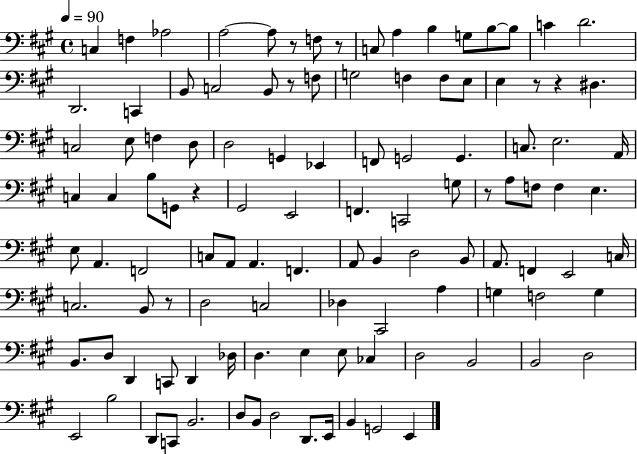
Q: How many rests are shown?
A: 8